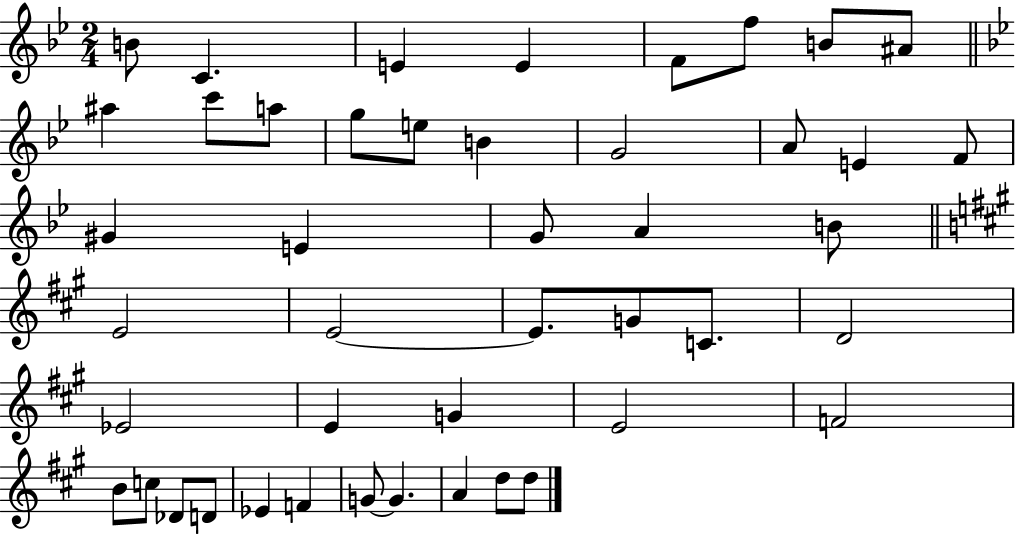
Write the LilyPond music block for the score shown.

{
  \clef treble
  \numericTimeSignature
  \time 2/4
  \key bes \major
  b'8 c'4. | e'4 e'4 | f'8 f''8 b'8 ais'8 | \bar "||" \break \key bes \major ais''4 c'''8 a''8 | g''8 e''8 b'4 | g'2 | a'8 e'4 f'8 | \break gis'4 e'4 | g'8 a'4 b'8 | \bar "||" \break \key a \major e'2 | e'2~ | e'8. g'8 c'8. | d'2 | \break ees'2 | e'4 g'4 | e'2 | f'2 | \break b'8 c''8 des'8 d'8 | ees'4 f'4 | g'8~ g'4. | a'4 d''8 d''8 | \break \bar "|."
}